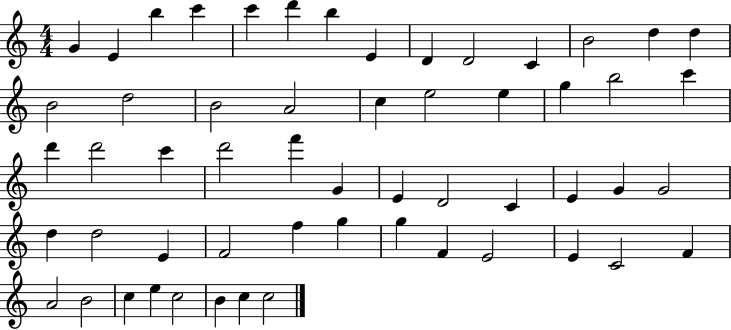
G4/q E4/q B5/q C6/q C6/q D6/q B5/q E4/q D4/q D4/h C4/q B4/h D5/q D5/q B4/h D5/h B4/h A4/h C5/q E5/h E5/q G5/q B5/h C6/q D6/q D6/h C6/q D6/h F6/q G4/q E4/q D4/h C4/q E4/q G4/q G4/h D5/q D5/h E4/q F4/h F5/q G5/q G5/q F4/q E4/h E4/q C4/h F4/q A4/h B4/h C5/q E5/q C5/h B4/q C5/q C5/h